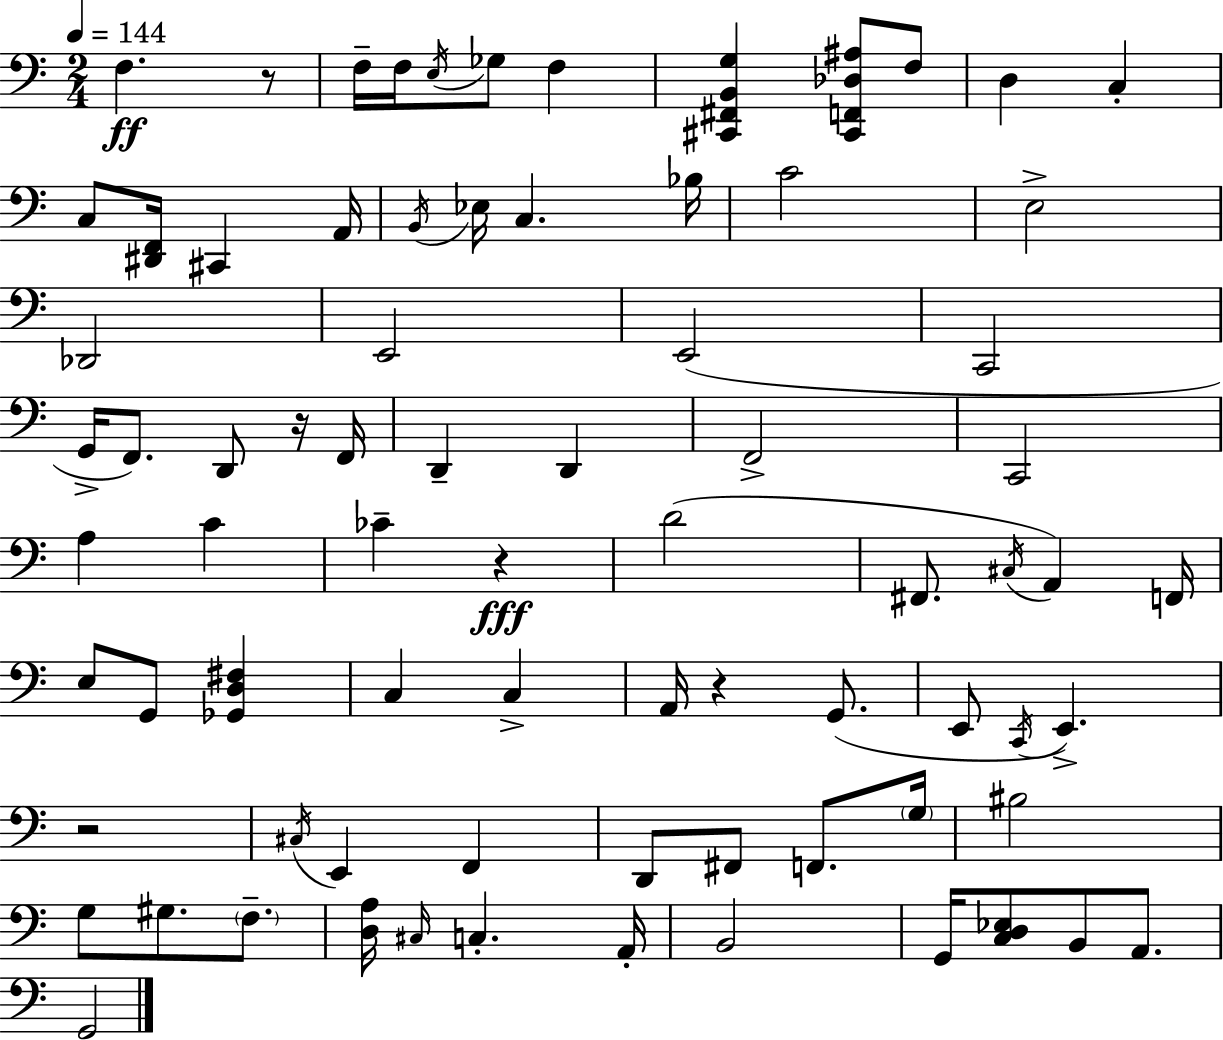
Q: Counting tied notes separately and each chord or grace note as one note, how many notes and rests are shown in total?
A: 77